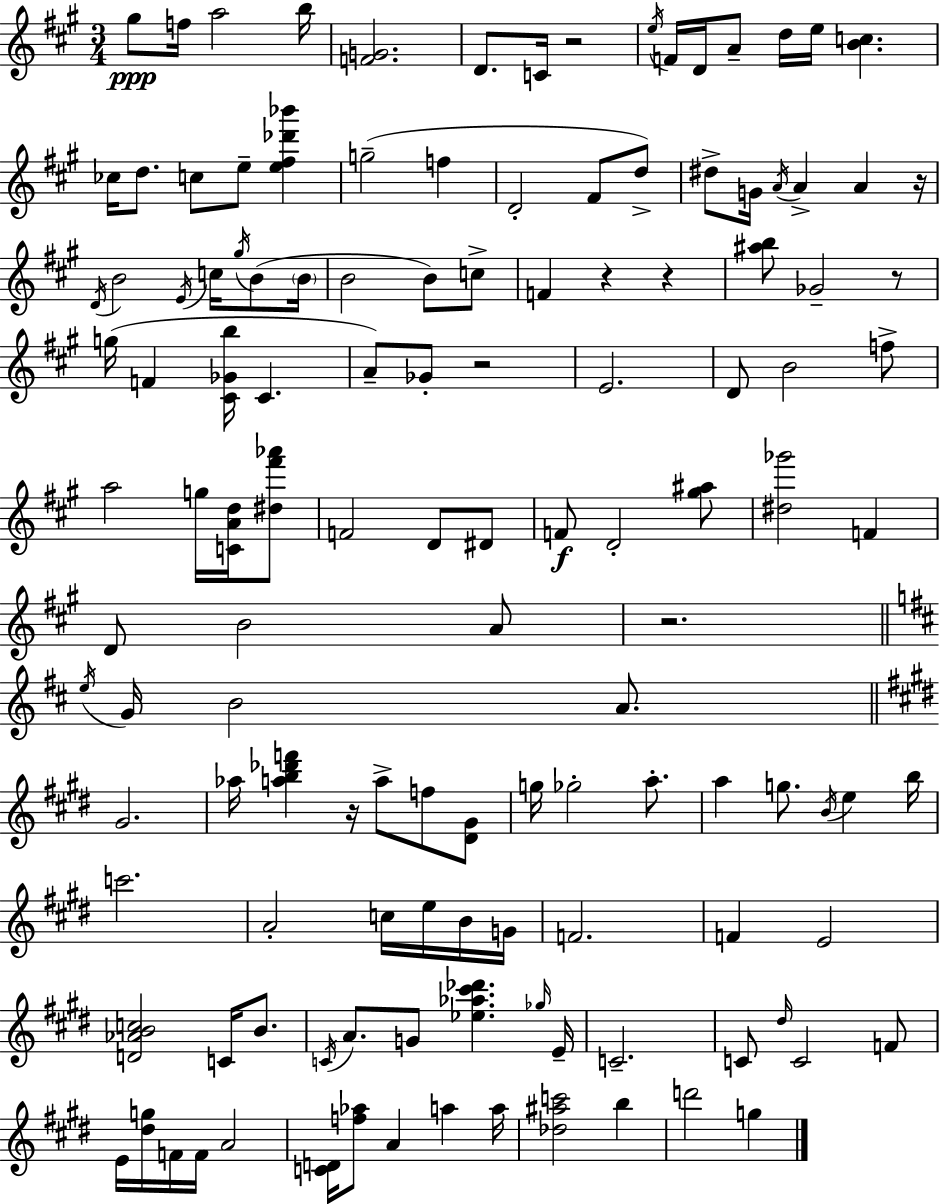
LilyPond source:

{
  \clef treble
  \numericTimeSignature
  \time 3/4
  \key a \major
  gis''8\ppp f''16 a''2 b''16 | <f' g'>2. | d'8. c'16 r2 | \acciaccatura { e''16 } f'16 d'16 a'8-- d''16 e''16 <b' c''>4. | \break ces''16 d''8. c''8 e''8-- <e'' fis'' des''' bes'''>4 | g''2--( f''4 | d'2-. fis'8 d''8->) | dis''8-> g'16 \acciaccatura { a'16 } a'4-> a'4 r16 | \break \acciaccatura { d'16 } b'2 \acciaccatura { e'16 } c''16 \acciaccatura { gis''16 }( b'8 \parenthesize b'16 | b'2 b'8) c''8-> | f'4 r4 r4 | <ais'' b''>8 ges'2-- r8 | \break g''16( f'4 <cis' ges' b''>16 cis'4. | a'8--) ges'8-. r2 | e'2. | d'8 b'2 f''8-> | \break a''2 g''16 <c' a' d''>16 <dis'' fis''' aes'''>8 | f'2 d'8 dis'8 | f'8\f d'2-. <gis'' ais''>8 | <dis'' ges'''>2 f'4 | \break d'8 b'2 a'8 | r2. | \bar "||" \break \key d \major \acciaccatura { e''16 } g'16 b'2 a'8. | \bar "||" \break \key e \major gis'2. | aes''16 <a'' b'' des''' f'''>4 r16 a''8-> f''8 <dis' gis'>8 | g''16 ges''2-. a''8.-. | a''4 g''8. \acciaccatura { b'16 } e''4 b''16 | \break c'''2. | a'2-. c''16 e''16 b'16 g'16 | f'2. | f'4 e'2 | \break <d' aes' b' c''>2 c'16 b'8. | \acciaccatura { c'16 } a'8. g'8 <ees'' aes'' cis''' des'''>4. \grace { ges''16 } e'16-- | c'2.-- | c'8 \grace { dis''16 } c'2 f'8 | \break e'16 <dis'' g''>16 f'16 f'16 a'2 | <c' d'>16 <f'' aes''>8 a'4 a''4 a''16 | <des'' ais'' c'''>2 b''4 | d'''2 g''4 | \break \bar "|."
}